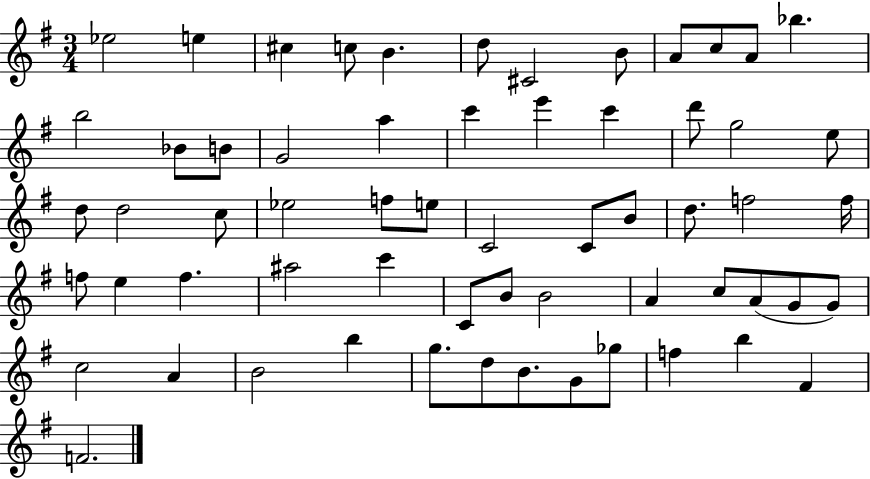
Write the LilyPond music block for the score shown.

{
  \clef treble
  \numericTimeSignature
  \time 3/4
  \key g \major
  ees''2 e''4 | cis''4 c''8 b'4. | d''8 cis'2 b'8 | a'8 c''8 a'8 bes''4. | \break b''2 bes'8 b'8 | g'2 a''4 | c'''4 e'''4 c'''4 | d'''8 g''2 e''8 | \break d''8 d''2 c''8 | ees''2 f''8 e''8 | c'2 c'8 b'8 | d''8. f''2 f''16 | \break f''8 e''4 f''4. | ais''2 c'''4 | c'8 b'8 b'2 | a'4 c''8 a'8( g'8 g'8) | \break c''2 a'4 | b'2 b''4 | g''8. d''8 b'8. g'8 ges''8 | f''4 b''4 fis'4 | \break f'2. | \bar "|."
}